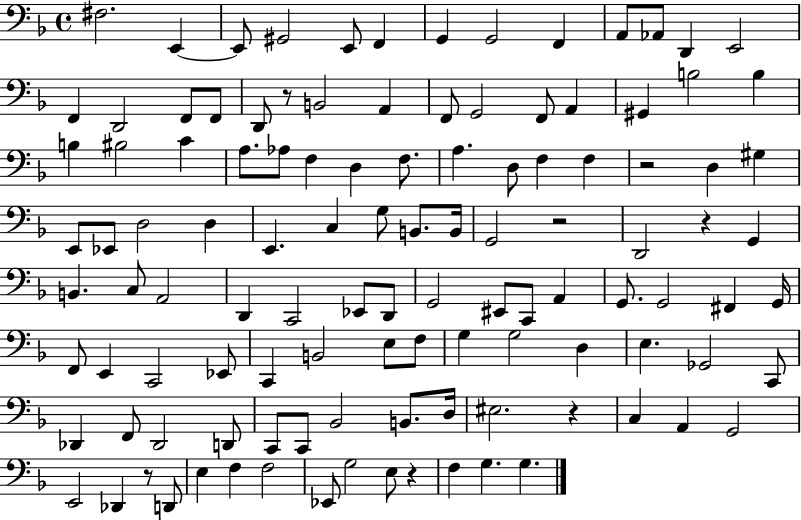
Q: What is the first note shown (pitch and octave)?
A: F#3